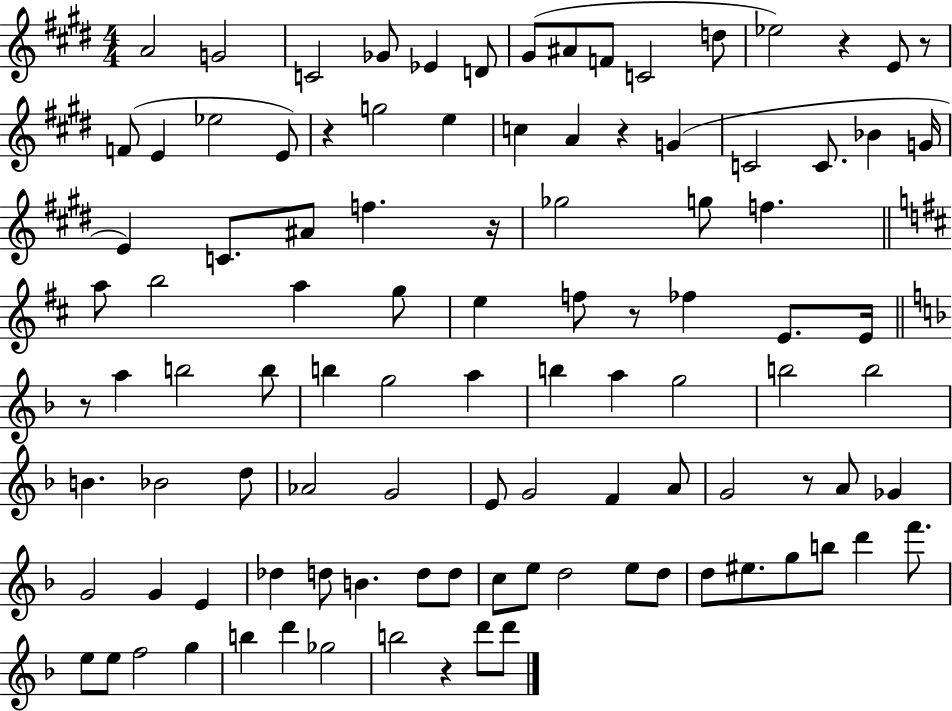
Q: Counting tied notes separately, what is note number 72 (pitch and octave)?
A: D5